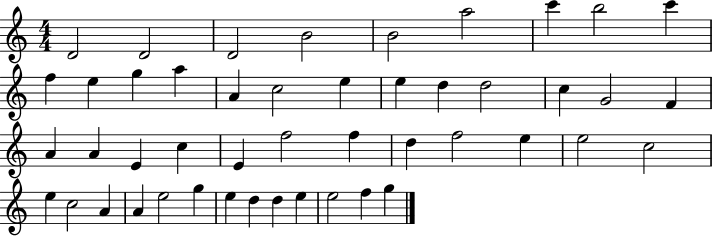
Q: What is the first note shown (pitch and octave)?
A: D4